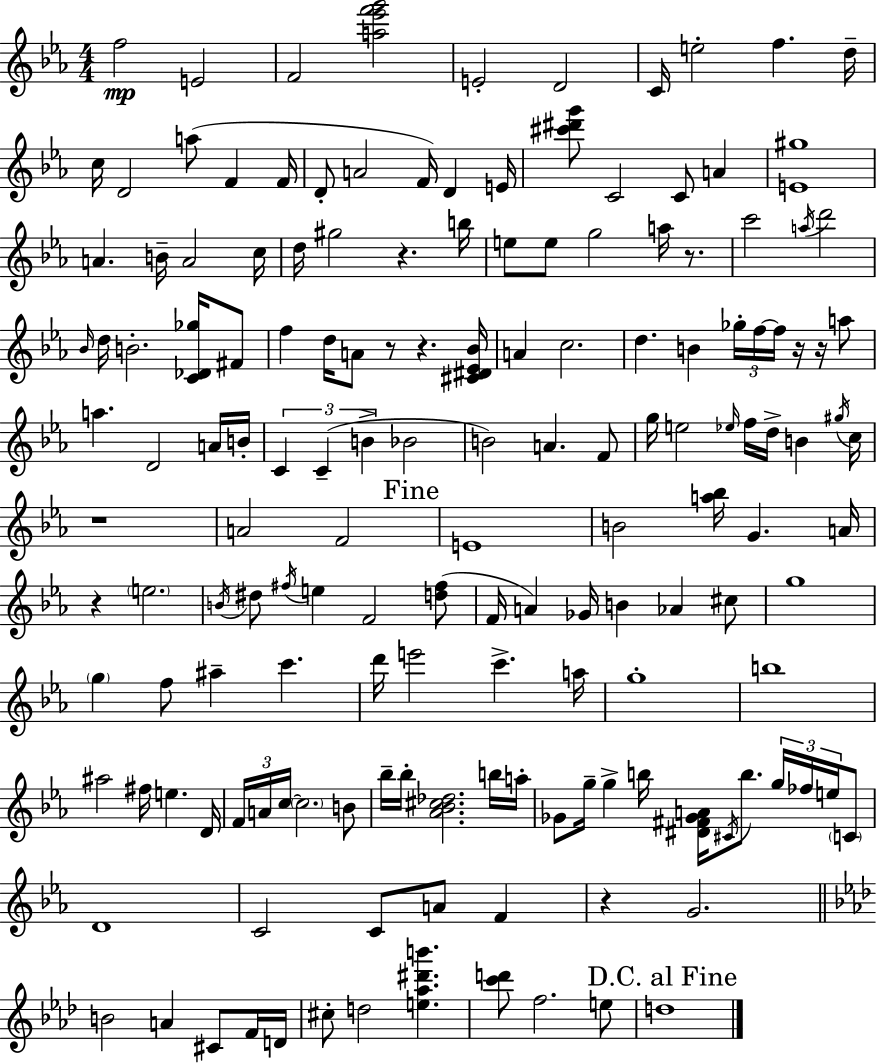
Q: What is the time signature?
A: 4/4